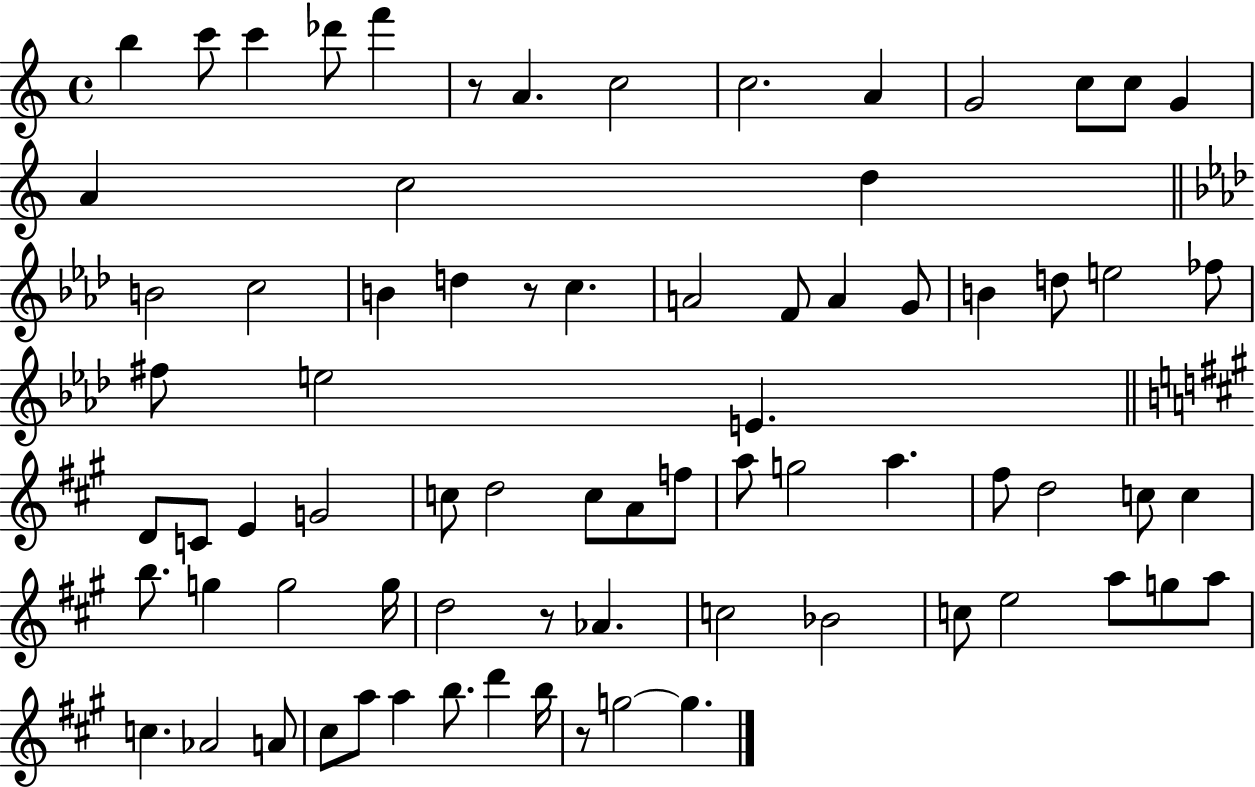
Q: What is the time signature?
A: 4/4